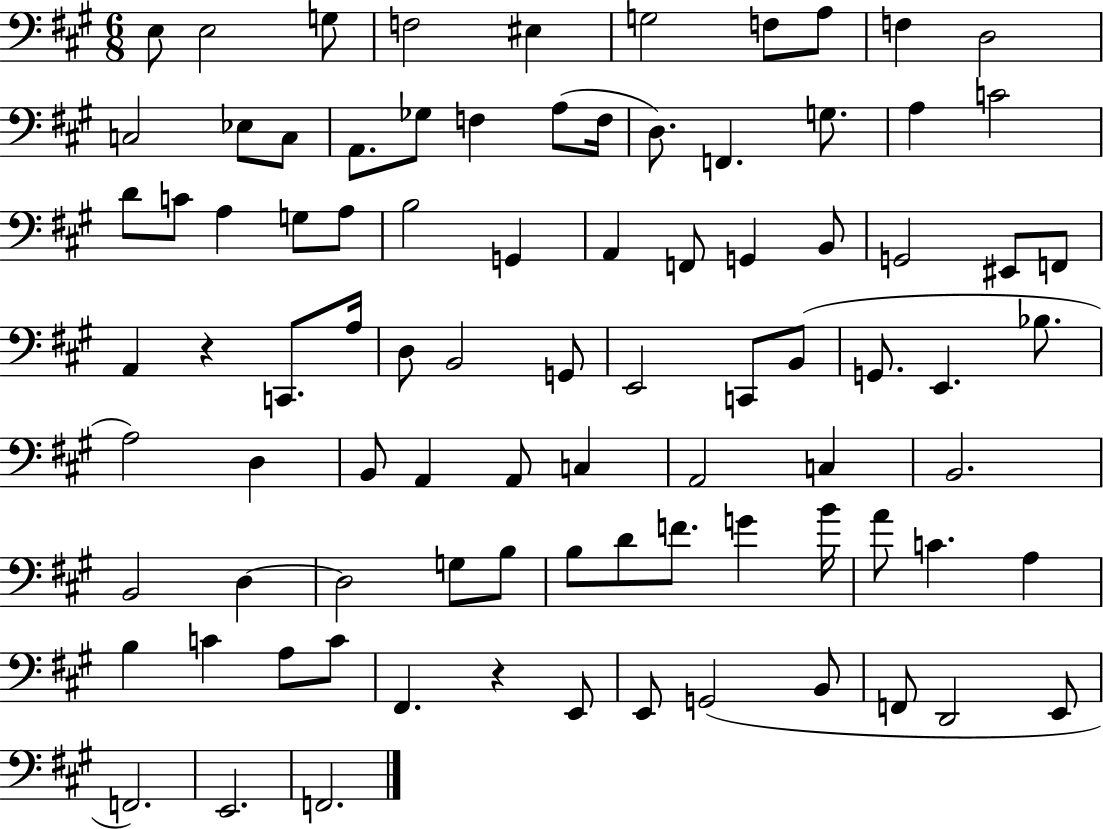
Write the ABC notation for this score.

X:1
T:
M:6/8
L:1/8
K:A clef=bass
E, E,4 =G, | =F,4 ^E,2 | =G,4 =F, A, | =F,2 D,4 |
=C,4 _E, =C, | A,,3/2 _G, =F,2 (A, =F,/2 | D,3/2) =F,,3 =G,3/2 | A,2 =C4 |
D =C A,2 =G, A, | B,4 =G,,2 | A,,2 =F,, =G,,2 B,, | =G,,4 ^E,, =F,, |
A,,2 z2 =C,,3/2 A,/2 | D, B,,4 =G,, | E,,4 =C,, (B,, | =G,,3/2 E,,3 _B,3/2 |
A,4) D,2 | B,, A,,2 A,, =C,2 | A,,4 =C,2 | B,,6 |
B,,4 D,2- | D,4 =G, B, | B, D =F3/2 =G2 B/2 | A =C3 A,2 |
B,2 =C2 A, =C | F,,3 z2 E,, | E,, (=G,,4 B,, | =F,, D,,4 E,, |
=F,,6) | E,,6 | =F,,6 |]